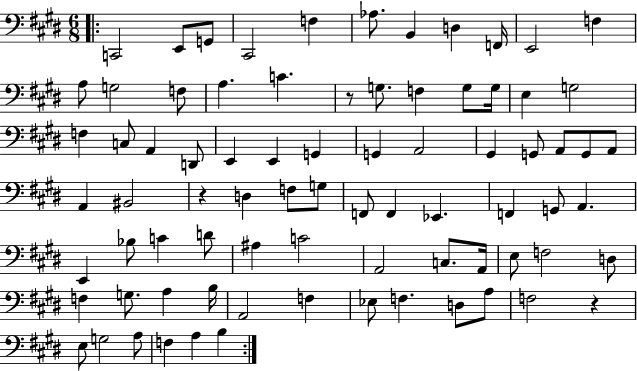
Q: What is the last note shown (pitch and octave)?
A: B3